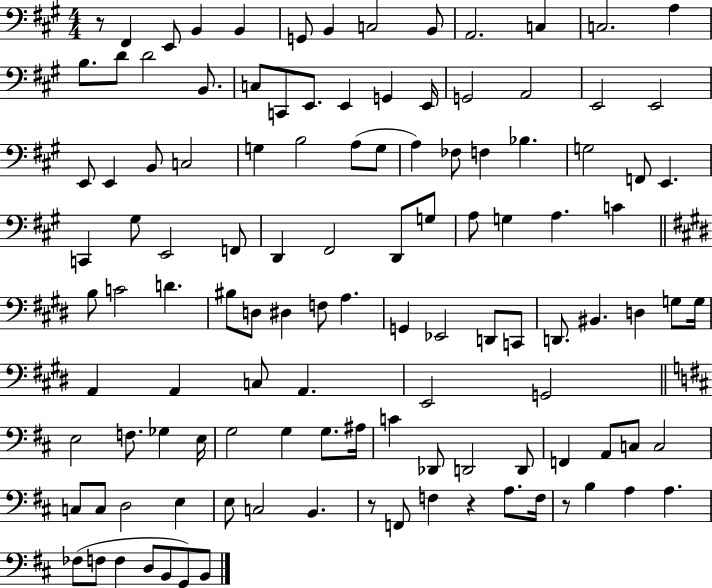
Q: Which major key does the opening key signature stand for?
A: A major